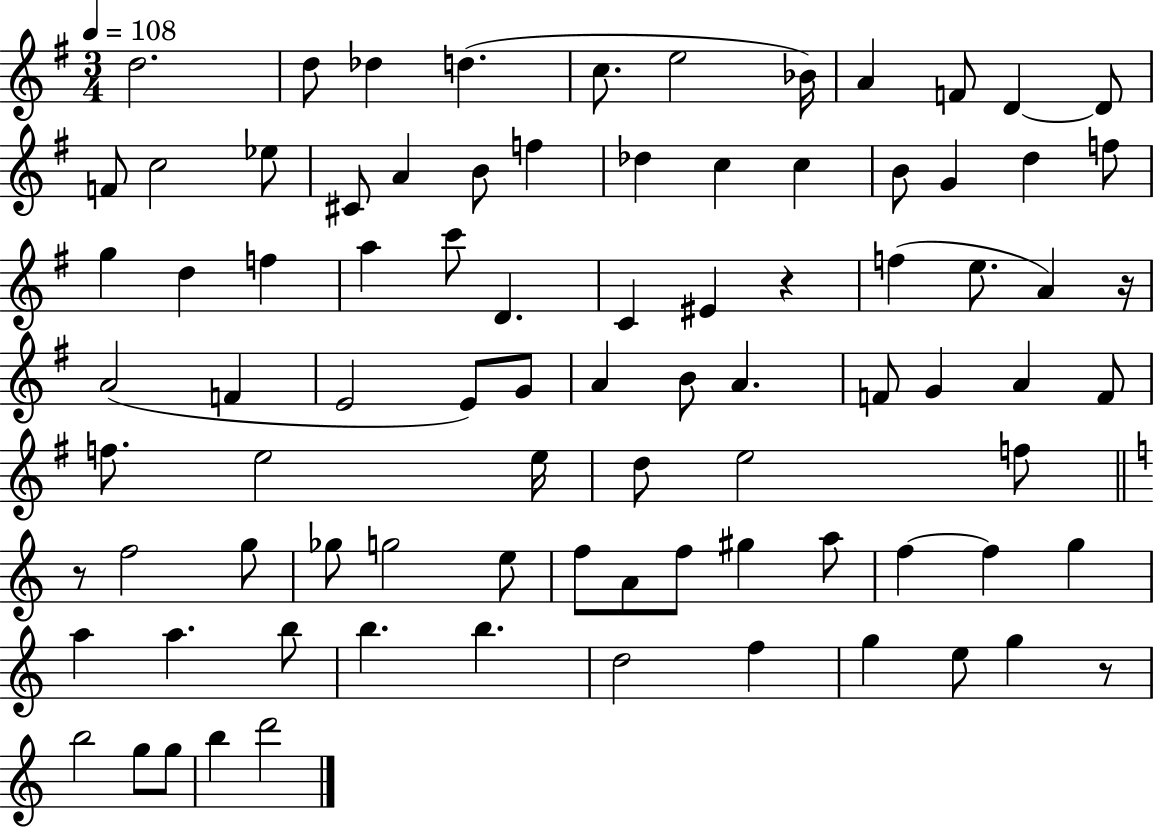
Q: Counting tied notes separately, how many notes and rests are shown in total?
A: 86